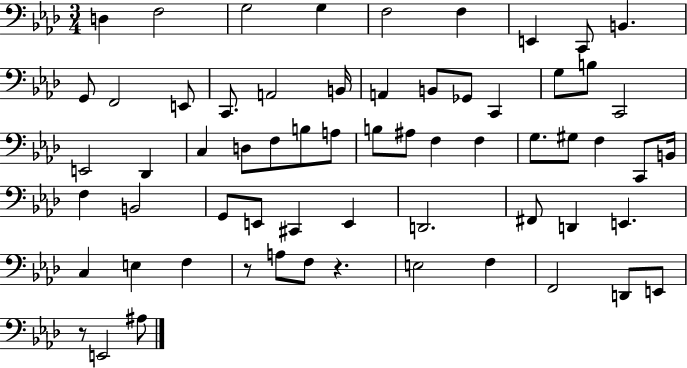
{
  \clef bass
  \numericTimeSignature
  \time 3/4
  \key aes \major
  d4 f2 | g2 g4 | f2 f4 | e,4 c,8 b,4. | \break g,8 f,2 e,8 | c,8. a,2 b,16 | a,4 b,8 ges,8 c,4 | g8 b8 c,2 | \break e,2 des,4 | c4 d8 f8 b8 a8 | b8 ais8 f4 f4 | g8. gis8 f4 c,8 b,16 | \break f4 b,2 | g,8 e,8 cis,4 e,4 | d,2. | fis,8 d,4 e,4. | \break c4 e4 f4 | r8 a8 f8 r4. | e2 f4 | f,2 d,8 e,8 | \break r8 e,2 ais8 | \bar "|."
}